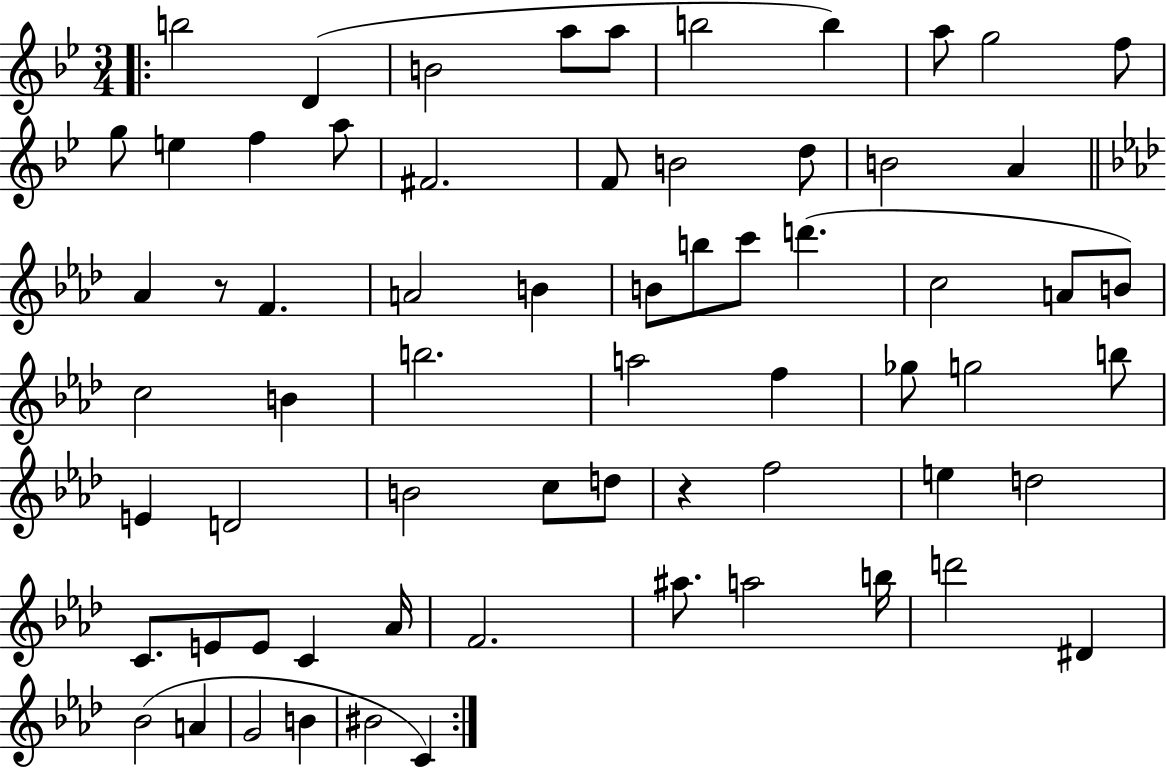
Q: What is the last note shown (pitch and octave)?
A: C4